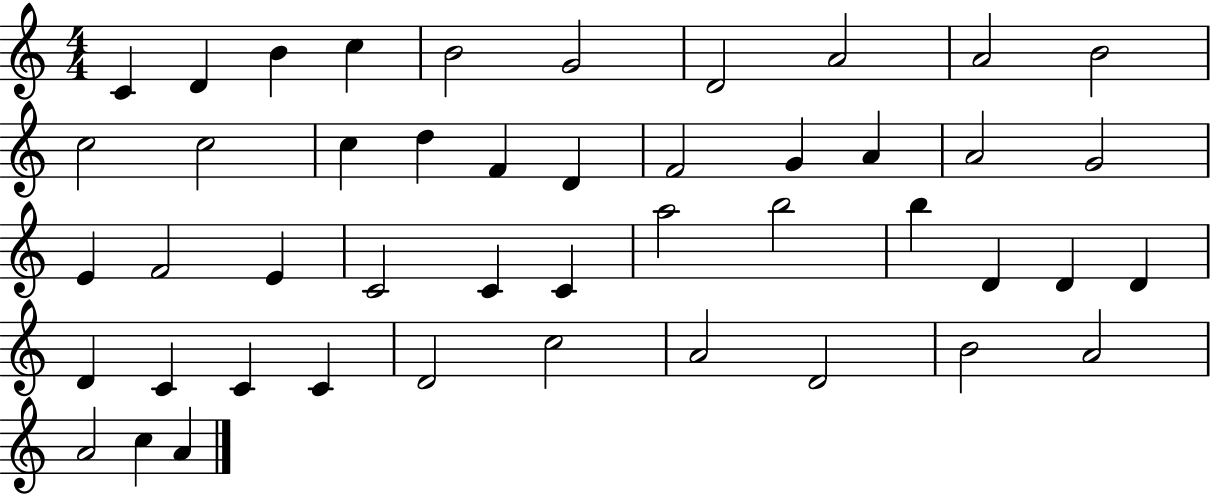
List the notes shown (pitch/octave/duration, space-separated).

C4/q D4/q B4/q C5/q B4/h G4/h D4/h A4/h A4/h B4/h C5/h C5/h C5/q D5/q F4/q D4/q F4/h G4/q A4/q A4/h G4/h E4/q F4/h E4/q C4/h C4/q C4/q A5/h B5/h B5/q D4/q D4/q D4/q D4/q C4/q C4/q C4/q D4/h C5/h A4/h D4/h B4/h A4/h A4/h C5/q A4/q